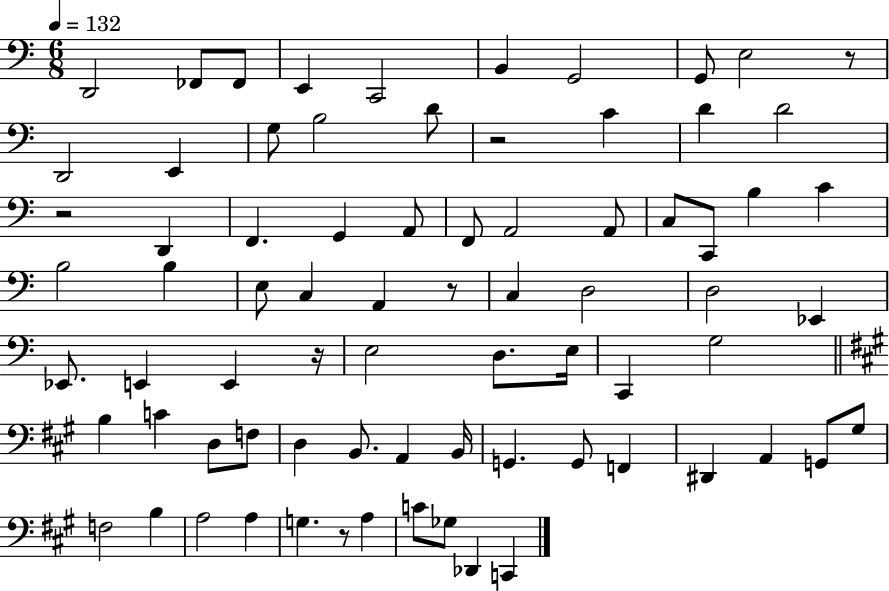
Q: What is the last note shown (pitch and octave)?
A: C2